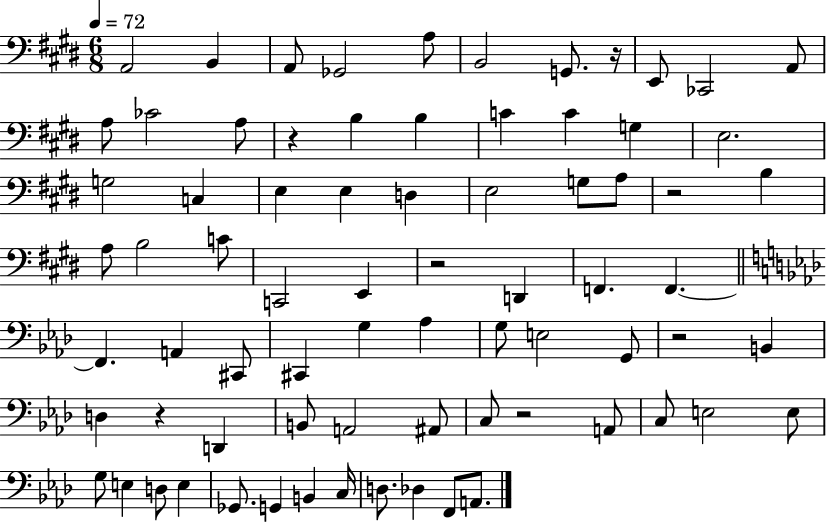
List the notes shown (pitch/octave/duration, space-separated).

A2/h B2/q A2/e Gb2/h A3/e B2/h G2/e. R/s E2/e Cb2/h A2/e A3/e Cb4/h A3/e R/q B3/q B3/q C4/q C4/q G3/q E3/h. G3/h C3/q E3/q E3/q D3/q E3/h G3/e A3/e R/h B3/q A3/e B3/h C4/e C2/h E2/q R/h D2/q F2/q. F2/q. F2/q. A2/q C#2/e C#2/q G3/q Ab3/q G3/e E3/h G2/e R/h B2/q D3/q R/q D2/q B2/e A2/h A#2/e C3/e R/h A2/e C3/e E3/h E3/e G3/e E3/q D3/e E3/q Gb2/e. G2/q B2/q C3/s D3/e. Db3/q F2/e A2/e.